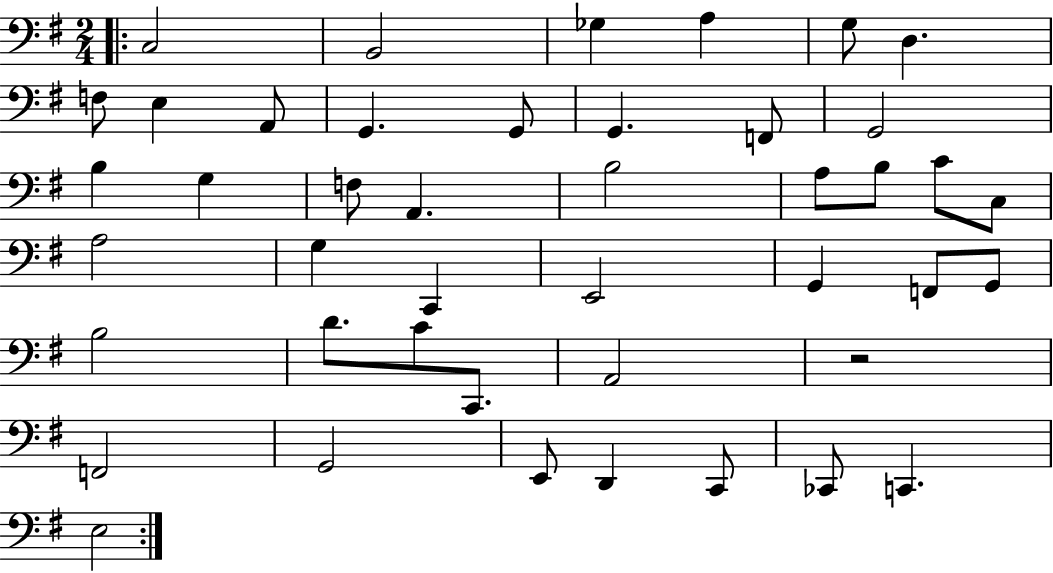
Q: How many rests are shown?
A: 1